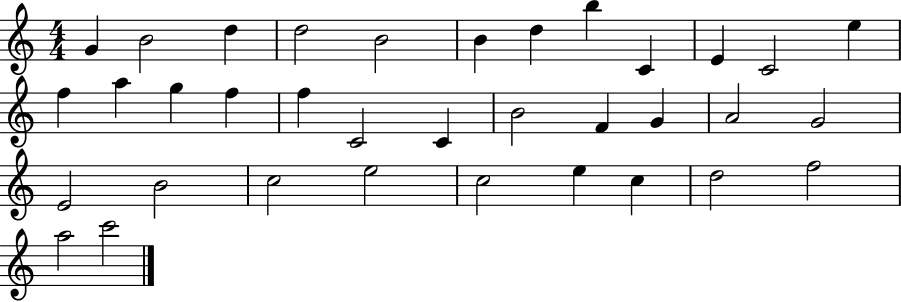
{
  \clef treble
  \numericTimeSignature
  \time 4/4
  \key c \major
  g'4 b'2 d''4 | d''2 b'2 | b'4 d''4 b''4 c'4 | e'4 c'2 e''4 | \break f''4 a''4 g''4 f''4 | f''4 c'2 c'4 | b'2 f'4 g'4 | a'2 g'2 | \break e'2 b'2 | c''2 e''2 | c''2 e''4 c''4 | d''2 f''2 | \break a''2 c'''2 | \bar "|."
}